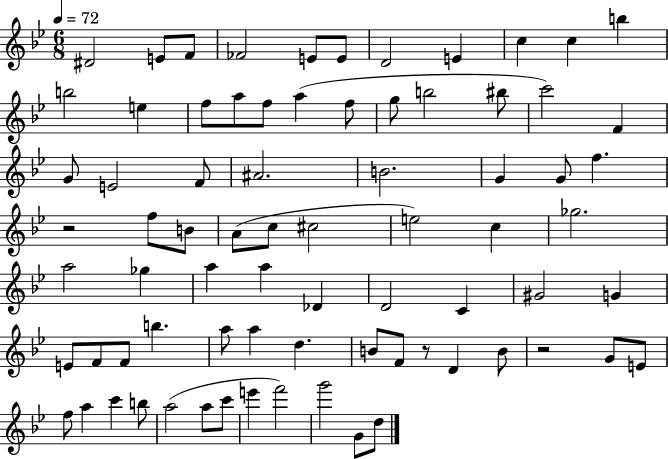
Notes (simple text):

D#4/h E4/e F4/e Fb4/h E4/e E4/e D4/h E4/q C5/q C5/q B5/q B5/h E5/q F5/e A5/e F5/e A5/q F5/e G5/e B5/h B#5/e C6/h F4/q G4/e E4/h F4/e A#4/h. B4/h. G4/q G4/e F5/q. R/h F5/e B4/e A4/e C5/e C#5/h E5/h C5/q Gb5/h. A5/h Gb5/q A5/q A5/q Db4/q D4/h C4/q G#4/h G4/q E4/e F4/e F4/e B5/q. A5/e A5/q D5/q. B4/e F4/e R/e D4/q B4/e R/h G4/e E4/e F5/e A5/q C6/q B5/e A5/h A5/e C6/e E6/q F6/h G6/h G4/e D5/e